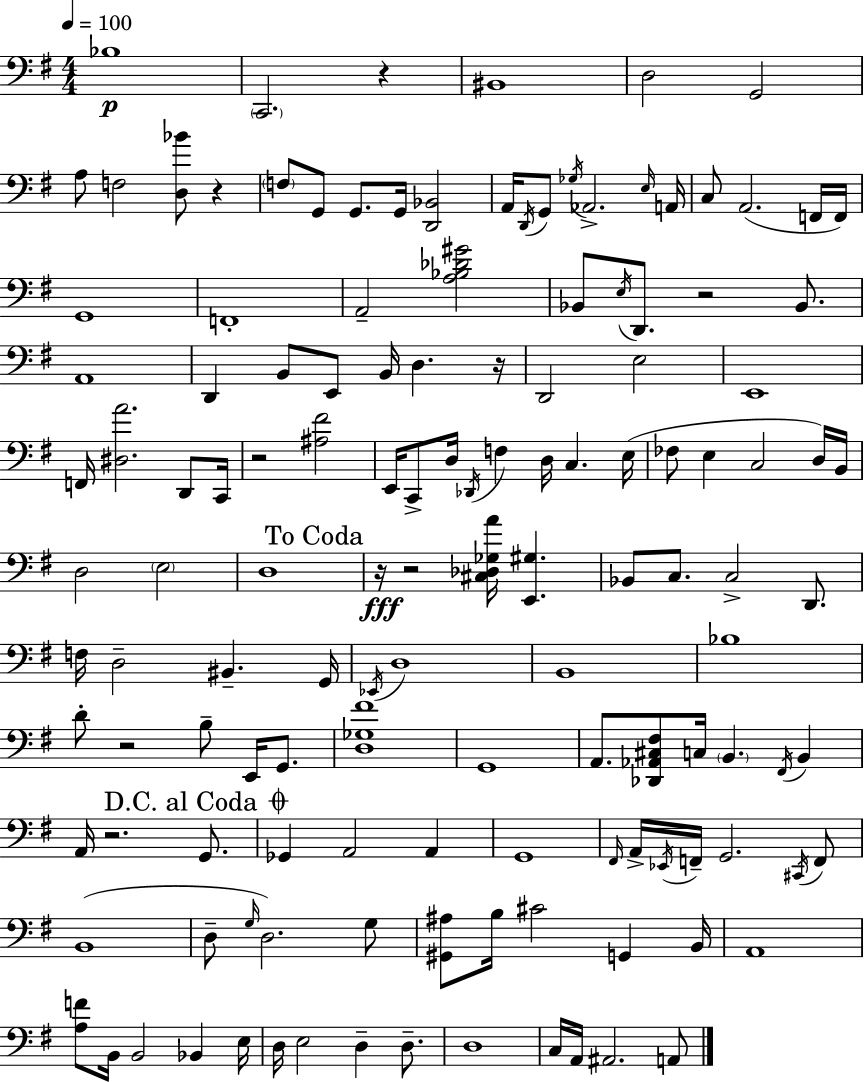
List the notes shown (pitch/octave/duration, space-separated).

Bb3/w C2/h. R/q B#2/w D3/h G2/h A3/e F3/h [D3,Bb4]/e R/q F3/e G2/e G2/e. G2/s [D2,Bb2]/h A2/s {D2/s} G2/e {Gb3/s} Ab2/h. {E3/s} A2/s C3/e A2/h. F2/s F2/s G2/w F2/w A2/h [A3,Bb3,Db4,G#4]/h Bb2/e {E3/s} D2/e. R/h Bb2/e. A2/w D2/q B2/e E2/e B2/s D3/q. R/s D2/h E3/h E2/w F2/s [D#3,A4]/h. D2/e C2/s R/h [A#3,F#4]/h E2/s C2/e D3/s {Db2/s} F3/q D3/s C3/q. E3/s Fb3/e E3/q C3/h D3/s B2/s D3/h E3/h D3/w R/s R/h [C#3,Db3,Gb3,A4]/s [E2,G#3]/q. Bb2/e C3/e. C3/h D2/e. F3/s D3/h B#2/q. G2/s {Eb2/s} D3/w B2/w Bb3/w D4/e R/h B3/e E2/s G2/e. [D3,Gb3,F#4]/w G2/w A2/e. [Db2,Ab2,C#3,F#3]/e C3/s B2/q. {F#2/s} B2/q A2/s R/h. G2/e. Gb2/q A2/h A2/q G2/w {F#2/s} A2/s {Eb2/s} F2/s G2/h. {C#2/s} F2/e B2/w D3/e {G3/s} D3/h. G3/e [G#2,A#3]/e B3/s C#4/h G2/q B2/s A2/w [A3,F4]/e B2/s B2/h Bb2/q E3/s D3/s E3/h D3/q D3/e. D3/w C3/s A2/s A#2/h. A2/e